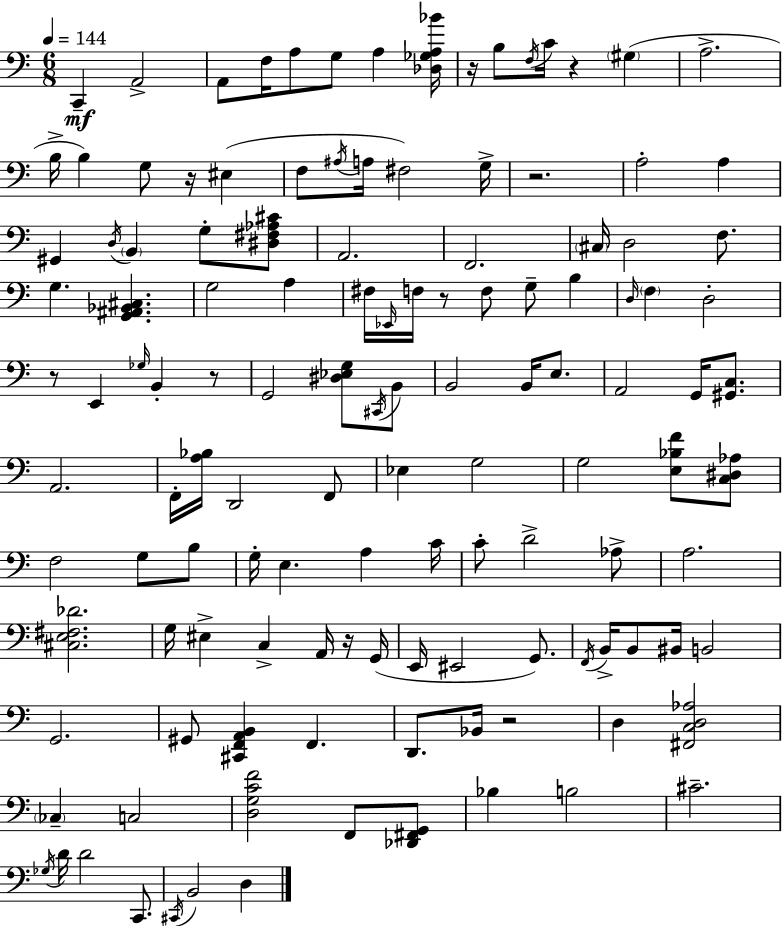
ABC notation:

X:1
T:
M:6/8
L:1/8
Q:1/4=144
K:Am clef=bass
!mf!!tenuto!C,,2 !accent!A,,4 | A,, F,/2 A, G, A,2 [_D,_G,A,_B]/2 | z/2 B, {/F,/2} C/2 z2 (^G,2 | !accent!A,6 |
!accent!B,/2 B,2) G, z/2 (^E,2 | F, {/^A,/2} =A,/2 ^F,4) !accent!G,/2 | z6 | .A,4 A,2 |
^G,,2 {/D,/2} B,,2 .=G, [^D,^F,_A,^C] | A,,6 | F,,6 | ^C,/2 D,4 F,3/2 |
G,3 [G,,^A,,_B,,^C,]3 | G,4 A,2 | ^F,/2 {_E,,/2} =F,/2 z =F, !tenuto!G, B,2 | {D,/2} F,2 .D,4 |
z E,,2 {_G,/2} .B,,2 z | G,,4 [^D,_E,G,] {/^C,,/2} B,, | B,,4 B,,/2 E,3/2 | A,,4 G,,/2 [^G,,C,]3/2 |
A,,6 | .F,,/2 [A,_B,]/2 D,,4 F,, | _E,2 G,4 | G,4 [E,_B,F] [C,^D,_A,] |
F,4 G, B, | .G,/2 E,3 A,2 C/2 | .C !accent!D4 !accent!_A, | A,6 |
[^C,E,^F,_D]6 | G,/2 !accent!^E,2 !accent!C,2 A,,/2 z/2 (G,,/2 | E,,/2 ^E,,4 G,,3/2) | {/F,,/2} !accent!B,,/2 B,, ^B,,/2 =B,,4 |
G,,6 | ^G,, [^C,,F,,A,,B,,]2 F,,3 | D,,3/2 _B,,/2 z4 | D,2 [^F,,C,D,_A,]4 |
!tenuto!_C,2 =C,4 | [D,G,CF]4 F,, [_D,,^F,,G,,] | _B,2 =B,4 | !tenuto!^C6 |
{/_G,/2} D/2 D4 C,,3/2 | {/^C,,/2} B,,4 D,2 |]